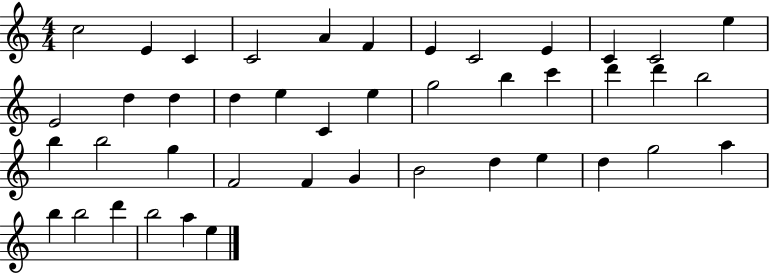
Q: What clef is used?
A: treble